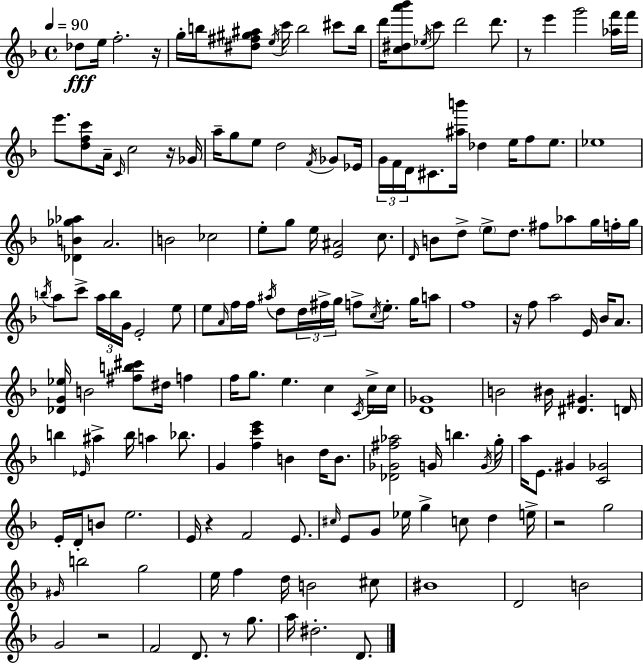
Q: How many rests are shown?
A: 8